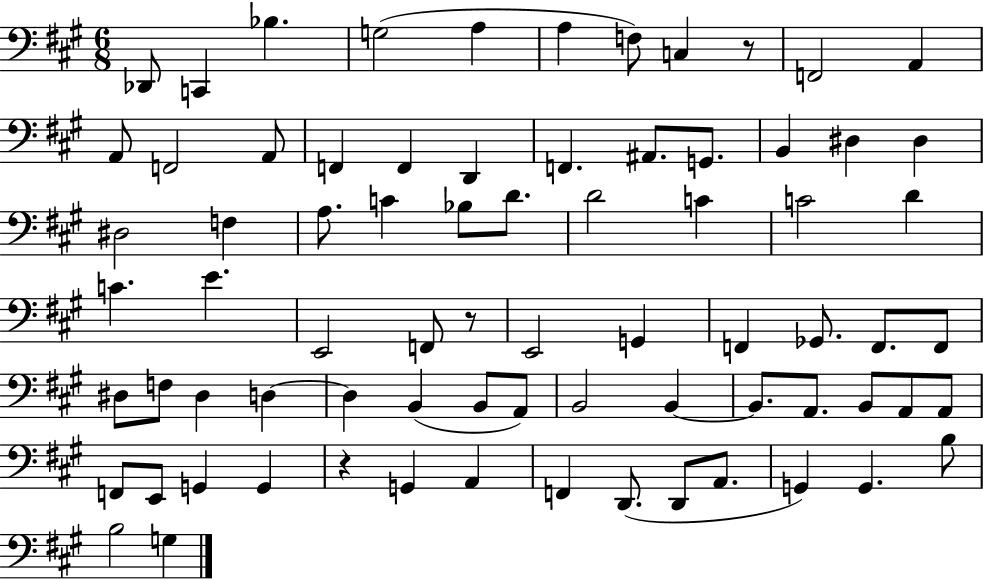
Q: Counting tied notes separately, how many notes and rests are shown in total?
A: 75